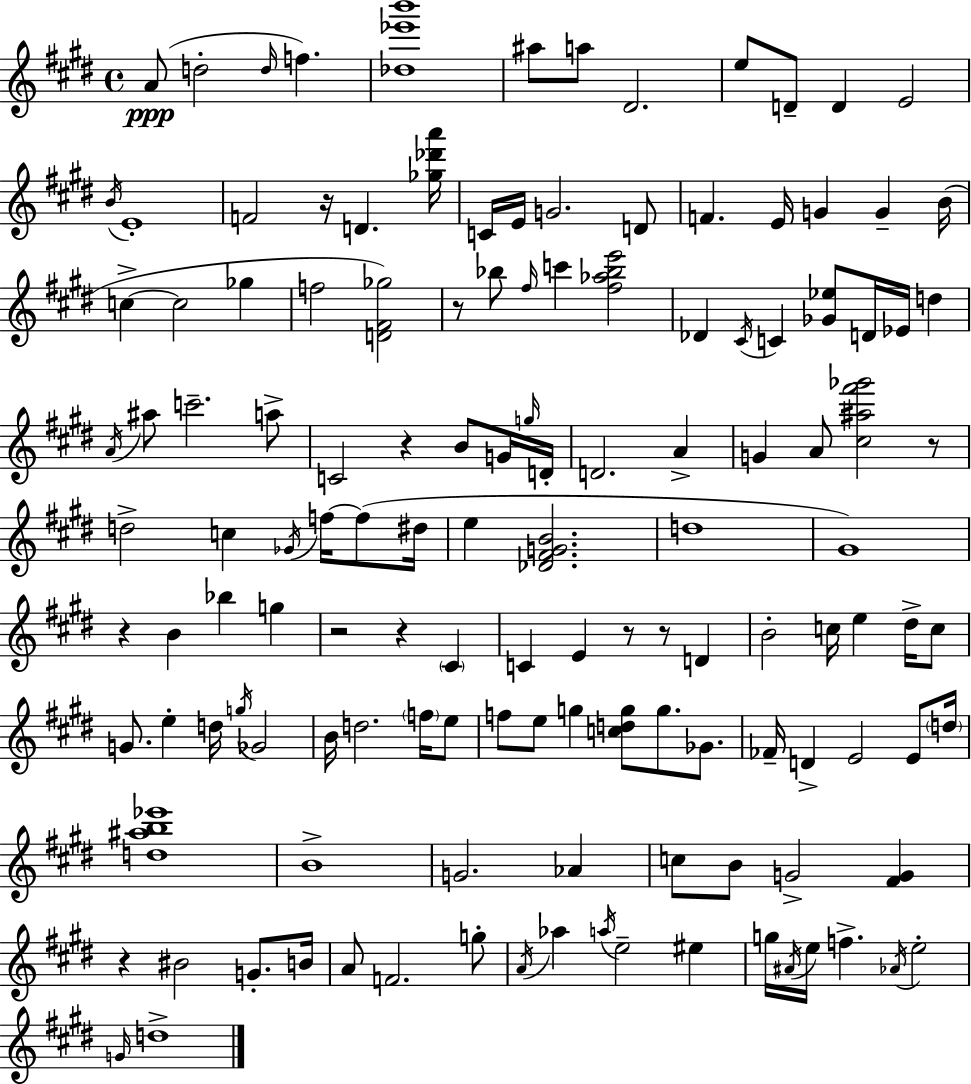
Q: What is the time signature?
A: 4/4